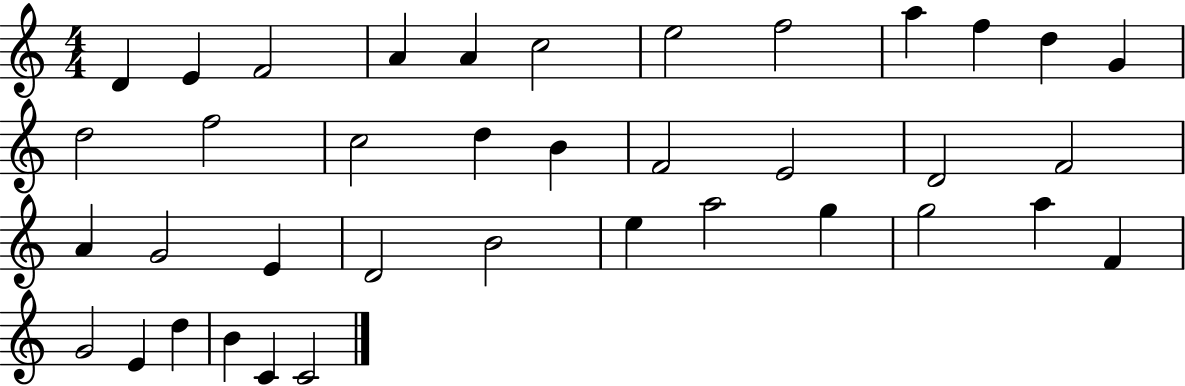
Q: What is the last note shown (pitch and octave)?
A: C4